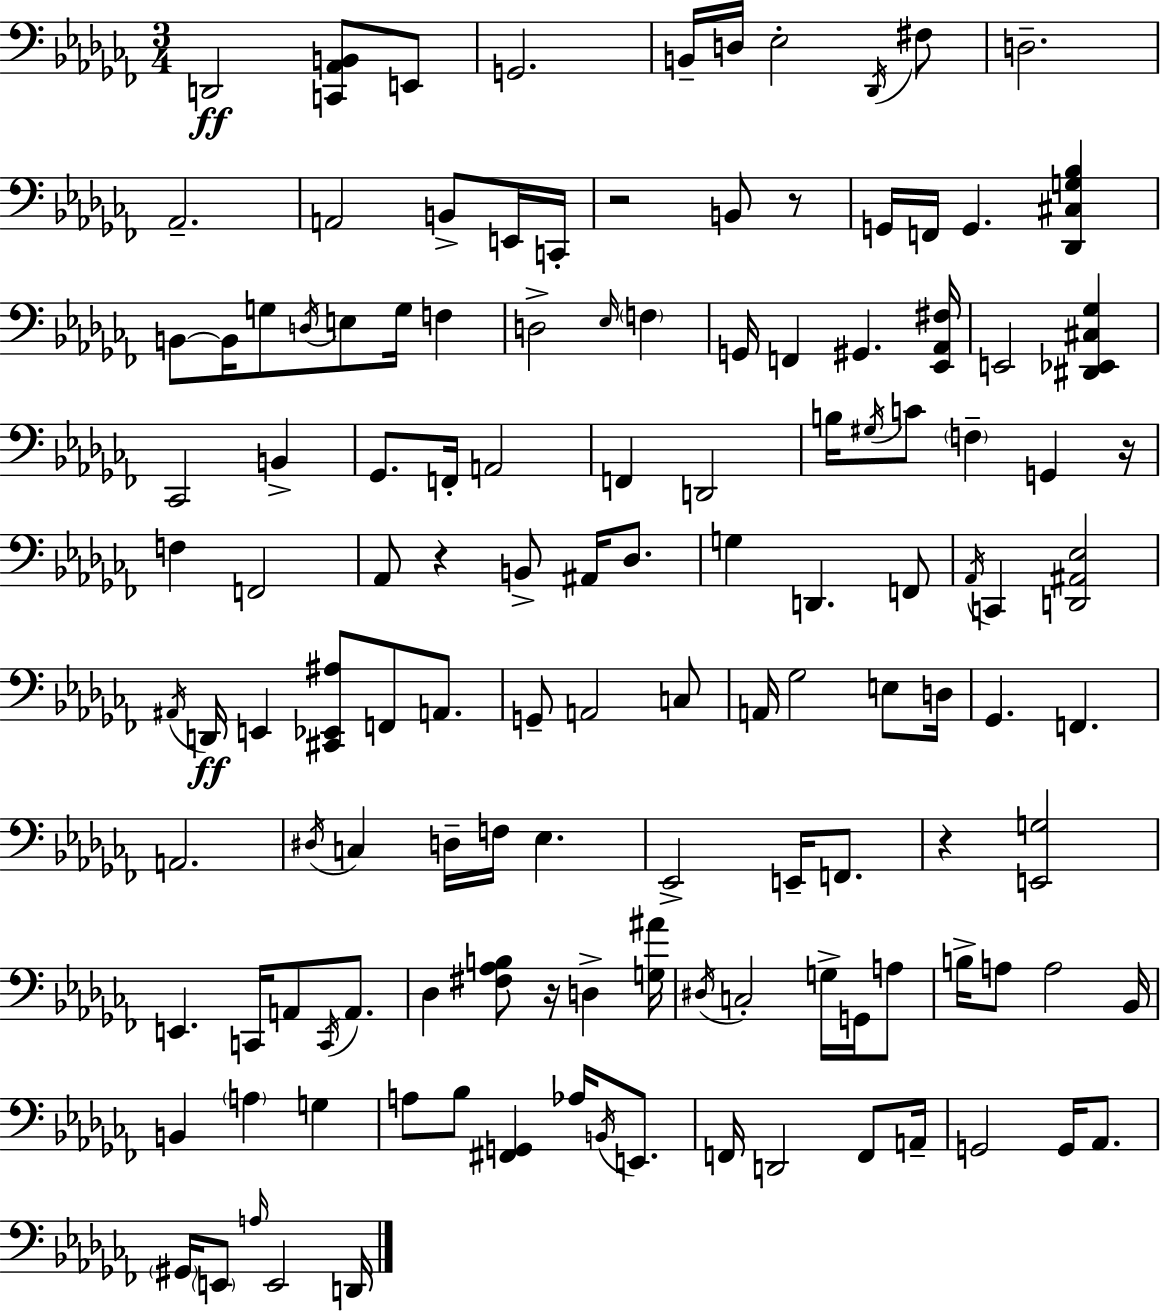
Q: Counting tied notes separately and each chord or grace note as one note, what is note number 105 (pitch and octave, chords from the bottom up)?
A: A3